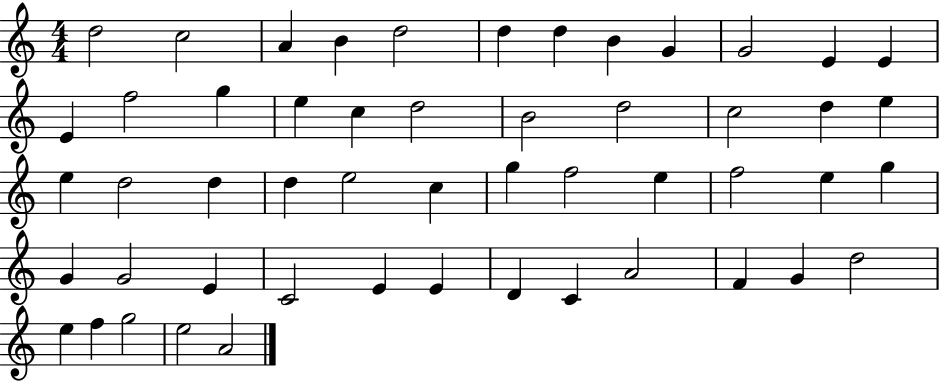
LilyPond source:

{
  \clef treble
  \numericTimeSignature
  \time 4/4
  \key c \major
  d''2 c''2 | a'4 b'4 d''2 | d''4 d''4 b'4 g'4 | g'2 e'4 e'4 | \break e'4 f''2 g''4 | e''4 c''4 d''2 | b'2 d''2 | c''2 d''4 e''4 | \break e''4 d''2 d''4 | d''4 e''2 c''4 | g''4 f''2 e''4 | f''2 e''4 g''4 | \break g'4 g'2 e'4 | c'2 e'4 e'4 | d'4 c'4 a'2 | f'4 g'4 d''2 | \break e''4 f''4 g''2 | e''2 a'2 | \bar "|."
}